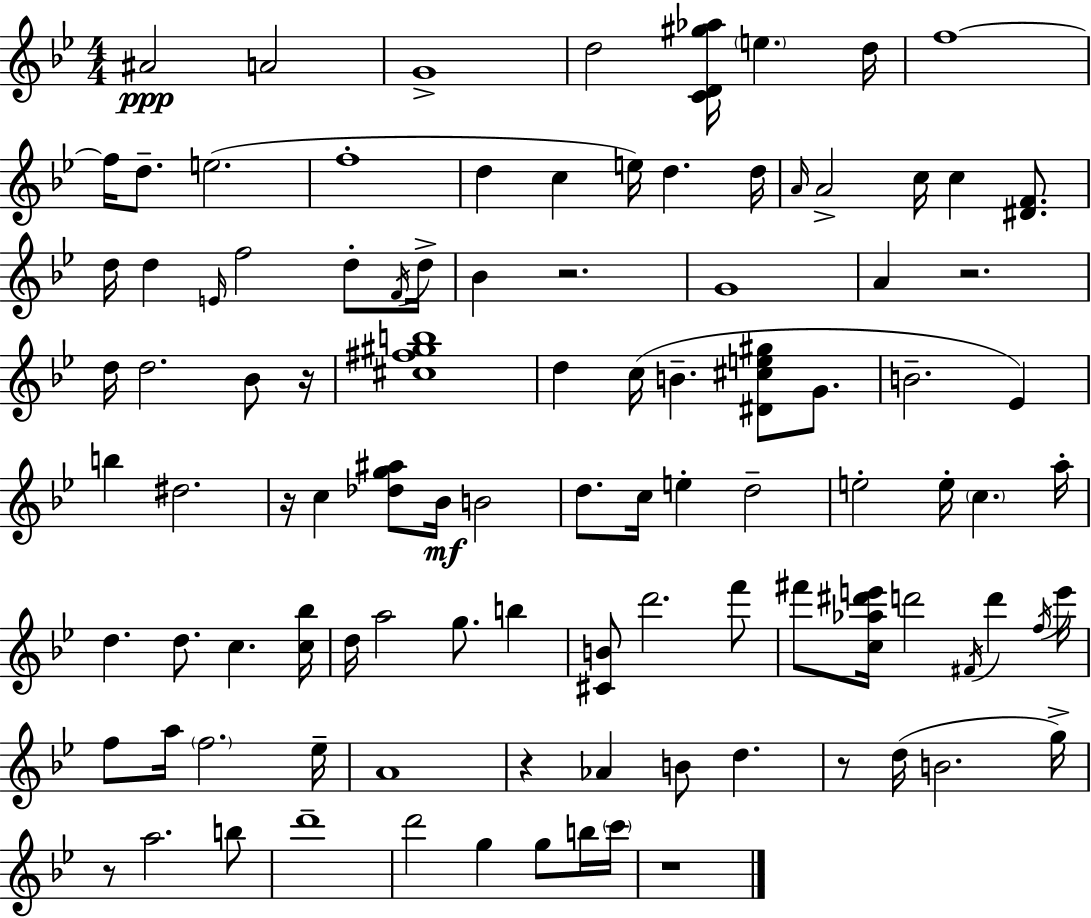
A#4/h A4/h G4/w D5/h [C4,D4,G#5,Ab5]/s E5/q. D5/s F5/w F5/s D5/e. E5/h. F5/w D5/q C5/q E5/s D5/q. D5/s {A4/s} A4/h C5/s C5/q [D#4,F4]/e. D5/s D5/q {E4/s} F5/h D5/e {F4/s} D5/s Bb4/q R/h. G4/w A4/q R/h. D5/s D5/h. Bb4/e R/s [C#5,F#5,G#5,B5]/w D5/q C5/s B4/q. [D#4,C#5,E5,G#5]/e G4/e. B4/h. Eb4/q B5/q D#5/h. R/s C5/q [Db5,G5,A#5]/e Bb4/s B4/h D5/e. C5/s E5/q D5/h E5/h E5/s C5/q. A5/s D5/q. D5/e. C5/q. [C5,Bb5]/s D5/s A5/h G5/e. B5/q [C#4,B4]/e D6/h. F6/e F#6/e [C5,Ab5,D#6,E6]/s D6/h {F#4/s} D6/q {F5/s} E6/s F5/e A5/s F5/h. Eb5/s A4/w R/q Ab4/q B4/e D5/q. R/e D5/s B4/h. G5/s R/e A5/h. B5/e D6/w D6/h G5/q G5/e B5/s C6/s R/w